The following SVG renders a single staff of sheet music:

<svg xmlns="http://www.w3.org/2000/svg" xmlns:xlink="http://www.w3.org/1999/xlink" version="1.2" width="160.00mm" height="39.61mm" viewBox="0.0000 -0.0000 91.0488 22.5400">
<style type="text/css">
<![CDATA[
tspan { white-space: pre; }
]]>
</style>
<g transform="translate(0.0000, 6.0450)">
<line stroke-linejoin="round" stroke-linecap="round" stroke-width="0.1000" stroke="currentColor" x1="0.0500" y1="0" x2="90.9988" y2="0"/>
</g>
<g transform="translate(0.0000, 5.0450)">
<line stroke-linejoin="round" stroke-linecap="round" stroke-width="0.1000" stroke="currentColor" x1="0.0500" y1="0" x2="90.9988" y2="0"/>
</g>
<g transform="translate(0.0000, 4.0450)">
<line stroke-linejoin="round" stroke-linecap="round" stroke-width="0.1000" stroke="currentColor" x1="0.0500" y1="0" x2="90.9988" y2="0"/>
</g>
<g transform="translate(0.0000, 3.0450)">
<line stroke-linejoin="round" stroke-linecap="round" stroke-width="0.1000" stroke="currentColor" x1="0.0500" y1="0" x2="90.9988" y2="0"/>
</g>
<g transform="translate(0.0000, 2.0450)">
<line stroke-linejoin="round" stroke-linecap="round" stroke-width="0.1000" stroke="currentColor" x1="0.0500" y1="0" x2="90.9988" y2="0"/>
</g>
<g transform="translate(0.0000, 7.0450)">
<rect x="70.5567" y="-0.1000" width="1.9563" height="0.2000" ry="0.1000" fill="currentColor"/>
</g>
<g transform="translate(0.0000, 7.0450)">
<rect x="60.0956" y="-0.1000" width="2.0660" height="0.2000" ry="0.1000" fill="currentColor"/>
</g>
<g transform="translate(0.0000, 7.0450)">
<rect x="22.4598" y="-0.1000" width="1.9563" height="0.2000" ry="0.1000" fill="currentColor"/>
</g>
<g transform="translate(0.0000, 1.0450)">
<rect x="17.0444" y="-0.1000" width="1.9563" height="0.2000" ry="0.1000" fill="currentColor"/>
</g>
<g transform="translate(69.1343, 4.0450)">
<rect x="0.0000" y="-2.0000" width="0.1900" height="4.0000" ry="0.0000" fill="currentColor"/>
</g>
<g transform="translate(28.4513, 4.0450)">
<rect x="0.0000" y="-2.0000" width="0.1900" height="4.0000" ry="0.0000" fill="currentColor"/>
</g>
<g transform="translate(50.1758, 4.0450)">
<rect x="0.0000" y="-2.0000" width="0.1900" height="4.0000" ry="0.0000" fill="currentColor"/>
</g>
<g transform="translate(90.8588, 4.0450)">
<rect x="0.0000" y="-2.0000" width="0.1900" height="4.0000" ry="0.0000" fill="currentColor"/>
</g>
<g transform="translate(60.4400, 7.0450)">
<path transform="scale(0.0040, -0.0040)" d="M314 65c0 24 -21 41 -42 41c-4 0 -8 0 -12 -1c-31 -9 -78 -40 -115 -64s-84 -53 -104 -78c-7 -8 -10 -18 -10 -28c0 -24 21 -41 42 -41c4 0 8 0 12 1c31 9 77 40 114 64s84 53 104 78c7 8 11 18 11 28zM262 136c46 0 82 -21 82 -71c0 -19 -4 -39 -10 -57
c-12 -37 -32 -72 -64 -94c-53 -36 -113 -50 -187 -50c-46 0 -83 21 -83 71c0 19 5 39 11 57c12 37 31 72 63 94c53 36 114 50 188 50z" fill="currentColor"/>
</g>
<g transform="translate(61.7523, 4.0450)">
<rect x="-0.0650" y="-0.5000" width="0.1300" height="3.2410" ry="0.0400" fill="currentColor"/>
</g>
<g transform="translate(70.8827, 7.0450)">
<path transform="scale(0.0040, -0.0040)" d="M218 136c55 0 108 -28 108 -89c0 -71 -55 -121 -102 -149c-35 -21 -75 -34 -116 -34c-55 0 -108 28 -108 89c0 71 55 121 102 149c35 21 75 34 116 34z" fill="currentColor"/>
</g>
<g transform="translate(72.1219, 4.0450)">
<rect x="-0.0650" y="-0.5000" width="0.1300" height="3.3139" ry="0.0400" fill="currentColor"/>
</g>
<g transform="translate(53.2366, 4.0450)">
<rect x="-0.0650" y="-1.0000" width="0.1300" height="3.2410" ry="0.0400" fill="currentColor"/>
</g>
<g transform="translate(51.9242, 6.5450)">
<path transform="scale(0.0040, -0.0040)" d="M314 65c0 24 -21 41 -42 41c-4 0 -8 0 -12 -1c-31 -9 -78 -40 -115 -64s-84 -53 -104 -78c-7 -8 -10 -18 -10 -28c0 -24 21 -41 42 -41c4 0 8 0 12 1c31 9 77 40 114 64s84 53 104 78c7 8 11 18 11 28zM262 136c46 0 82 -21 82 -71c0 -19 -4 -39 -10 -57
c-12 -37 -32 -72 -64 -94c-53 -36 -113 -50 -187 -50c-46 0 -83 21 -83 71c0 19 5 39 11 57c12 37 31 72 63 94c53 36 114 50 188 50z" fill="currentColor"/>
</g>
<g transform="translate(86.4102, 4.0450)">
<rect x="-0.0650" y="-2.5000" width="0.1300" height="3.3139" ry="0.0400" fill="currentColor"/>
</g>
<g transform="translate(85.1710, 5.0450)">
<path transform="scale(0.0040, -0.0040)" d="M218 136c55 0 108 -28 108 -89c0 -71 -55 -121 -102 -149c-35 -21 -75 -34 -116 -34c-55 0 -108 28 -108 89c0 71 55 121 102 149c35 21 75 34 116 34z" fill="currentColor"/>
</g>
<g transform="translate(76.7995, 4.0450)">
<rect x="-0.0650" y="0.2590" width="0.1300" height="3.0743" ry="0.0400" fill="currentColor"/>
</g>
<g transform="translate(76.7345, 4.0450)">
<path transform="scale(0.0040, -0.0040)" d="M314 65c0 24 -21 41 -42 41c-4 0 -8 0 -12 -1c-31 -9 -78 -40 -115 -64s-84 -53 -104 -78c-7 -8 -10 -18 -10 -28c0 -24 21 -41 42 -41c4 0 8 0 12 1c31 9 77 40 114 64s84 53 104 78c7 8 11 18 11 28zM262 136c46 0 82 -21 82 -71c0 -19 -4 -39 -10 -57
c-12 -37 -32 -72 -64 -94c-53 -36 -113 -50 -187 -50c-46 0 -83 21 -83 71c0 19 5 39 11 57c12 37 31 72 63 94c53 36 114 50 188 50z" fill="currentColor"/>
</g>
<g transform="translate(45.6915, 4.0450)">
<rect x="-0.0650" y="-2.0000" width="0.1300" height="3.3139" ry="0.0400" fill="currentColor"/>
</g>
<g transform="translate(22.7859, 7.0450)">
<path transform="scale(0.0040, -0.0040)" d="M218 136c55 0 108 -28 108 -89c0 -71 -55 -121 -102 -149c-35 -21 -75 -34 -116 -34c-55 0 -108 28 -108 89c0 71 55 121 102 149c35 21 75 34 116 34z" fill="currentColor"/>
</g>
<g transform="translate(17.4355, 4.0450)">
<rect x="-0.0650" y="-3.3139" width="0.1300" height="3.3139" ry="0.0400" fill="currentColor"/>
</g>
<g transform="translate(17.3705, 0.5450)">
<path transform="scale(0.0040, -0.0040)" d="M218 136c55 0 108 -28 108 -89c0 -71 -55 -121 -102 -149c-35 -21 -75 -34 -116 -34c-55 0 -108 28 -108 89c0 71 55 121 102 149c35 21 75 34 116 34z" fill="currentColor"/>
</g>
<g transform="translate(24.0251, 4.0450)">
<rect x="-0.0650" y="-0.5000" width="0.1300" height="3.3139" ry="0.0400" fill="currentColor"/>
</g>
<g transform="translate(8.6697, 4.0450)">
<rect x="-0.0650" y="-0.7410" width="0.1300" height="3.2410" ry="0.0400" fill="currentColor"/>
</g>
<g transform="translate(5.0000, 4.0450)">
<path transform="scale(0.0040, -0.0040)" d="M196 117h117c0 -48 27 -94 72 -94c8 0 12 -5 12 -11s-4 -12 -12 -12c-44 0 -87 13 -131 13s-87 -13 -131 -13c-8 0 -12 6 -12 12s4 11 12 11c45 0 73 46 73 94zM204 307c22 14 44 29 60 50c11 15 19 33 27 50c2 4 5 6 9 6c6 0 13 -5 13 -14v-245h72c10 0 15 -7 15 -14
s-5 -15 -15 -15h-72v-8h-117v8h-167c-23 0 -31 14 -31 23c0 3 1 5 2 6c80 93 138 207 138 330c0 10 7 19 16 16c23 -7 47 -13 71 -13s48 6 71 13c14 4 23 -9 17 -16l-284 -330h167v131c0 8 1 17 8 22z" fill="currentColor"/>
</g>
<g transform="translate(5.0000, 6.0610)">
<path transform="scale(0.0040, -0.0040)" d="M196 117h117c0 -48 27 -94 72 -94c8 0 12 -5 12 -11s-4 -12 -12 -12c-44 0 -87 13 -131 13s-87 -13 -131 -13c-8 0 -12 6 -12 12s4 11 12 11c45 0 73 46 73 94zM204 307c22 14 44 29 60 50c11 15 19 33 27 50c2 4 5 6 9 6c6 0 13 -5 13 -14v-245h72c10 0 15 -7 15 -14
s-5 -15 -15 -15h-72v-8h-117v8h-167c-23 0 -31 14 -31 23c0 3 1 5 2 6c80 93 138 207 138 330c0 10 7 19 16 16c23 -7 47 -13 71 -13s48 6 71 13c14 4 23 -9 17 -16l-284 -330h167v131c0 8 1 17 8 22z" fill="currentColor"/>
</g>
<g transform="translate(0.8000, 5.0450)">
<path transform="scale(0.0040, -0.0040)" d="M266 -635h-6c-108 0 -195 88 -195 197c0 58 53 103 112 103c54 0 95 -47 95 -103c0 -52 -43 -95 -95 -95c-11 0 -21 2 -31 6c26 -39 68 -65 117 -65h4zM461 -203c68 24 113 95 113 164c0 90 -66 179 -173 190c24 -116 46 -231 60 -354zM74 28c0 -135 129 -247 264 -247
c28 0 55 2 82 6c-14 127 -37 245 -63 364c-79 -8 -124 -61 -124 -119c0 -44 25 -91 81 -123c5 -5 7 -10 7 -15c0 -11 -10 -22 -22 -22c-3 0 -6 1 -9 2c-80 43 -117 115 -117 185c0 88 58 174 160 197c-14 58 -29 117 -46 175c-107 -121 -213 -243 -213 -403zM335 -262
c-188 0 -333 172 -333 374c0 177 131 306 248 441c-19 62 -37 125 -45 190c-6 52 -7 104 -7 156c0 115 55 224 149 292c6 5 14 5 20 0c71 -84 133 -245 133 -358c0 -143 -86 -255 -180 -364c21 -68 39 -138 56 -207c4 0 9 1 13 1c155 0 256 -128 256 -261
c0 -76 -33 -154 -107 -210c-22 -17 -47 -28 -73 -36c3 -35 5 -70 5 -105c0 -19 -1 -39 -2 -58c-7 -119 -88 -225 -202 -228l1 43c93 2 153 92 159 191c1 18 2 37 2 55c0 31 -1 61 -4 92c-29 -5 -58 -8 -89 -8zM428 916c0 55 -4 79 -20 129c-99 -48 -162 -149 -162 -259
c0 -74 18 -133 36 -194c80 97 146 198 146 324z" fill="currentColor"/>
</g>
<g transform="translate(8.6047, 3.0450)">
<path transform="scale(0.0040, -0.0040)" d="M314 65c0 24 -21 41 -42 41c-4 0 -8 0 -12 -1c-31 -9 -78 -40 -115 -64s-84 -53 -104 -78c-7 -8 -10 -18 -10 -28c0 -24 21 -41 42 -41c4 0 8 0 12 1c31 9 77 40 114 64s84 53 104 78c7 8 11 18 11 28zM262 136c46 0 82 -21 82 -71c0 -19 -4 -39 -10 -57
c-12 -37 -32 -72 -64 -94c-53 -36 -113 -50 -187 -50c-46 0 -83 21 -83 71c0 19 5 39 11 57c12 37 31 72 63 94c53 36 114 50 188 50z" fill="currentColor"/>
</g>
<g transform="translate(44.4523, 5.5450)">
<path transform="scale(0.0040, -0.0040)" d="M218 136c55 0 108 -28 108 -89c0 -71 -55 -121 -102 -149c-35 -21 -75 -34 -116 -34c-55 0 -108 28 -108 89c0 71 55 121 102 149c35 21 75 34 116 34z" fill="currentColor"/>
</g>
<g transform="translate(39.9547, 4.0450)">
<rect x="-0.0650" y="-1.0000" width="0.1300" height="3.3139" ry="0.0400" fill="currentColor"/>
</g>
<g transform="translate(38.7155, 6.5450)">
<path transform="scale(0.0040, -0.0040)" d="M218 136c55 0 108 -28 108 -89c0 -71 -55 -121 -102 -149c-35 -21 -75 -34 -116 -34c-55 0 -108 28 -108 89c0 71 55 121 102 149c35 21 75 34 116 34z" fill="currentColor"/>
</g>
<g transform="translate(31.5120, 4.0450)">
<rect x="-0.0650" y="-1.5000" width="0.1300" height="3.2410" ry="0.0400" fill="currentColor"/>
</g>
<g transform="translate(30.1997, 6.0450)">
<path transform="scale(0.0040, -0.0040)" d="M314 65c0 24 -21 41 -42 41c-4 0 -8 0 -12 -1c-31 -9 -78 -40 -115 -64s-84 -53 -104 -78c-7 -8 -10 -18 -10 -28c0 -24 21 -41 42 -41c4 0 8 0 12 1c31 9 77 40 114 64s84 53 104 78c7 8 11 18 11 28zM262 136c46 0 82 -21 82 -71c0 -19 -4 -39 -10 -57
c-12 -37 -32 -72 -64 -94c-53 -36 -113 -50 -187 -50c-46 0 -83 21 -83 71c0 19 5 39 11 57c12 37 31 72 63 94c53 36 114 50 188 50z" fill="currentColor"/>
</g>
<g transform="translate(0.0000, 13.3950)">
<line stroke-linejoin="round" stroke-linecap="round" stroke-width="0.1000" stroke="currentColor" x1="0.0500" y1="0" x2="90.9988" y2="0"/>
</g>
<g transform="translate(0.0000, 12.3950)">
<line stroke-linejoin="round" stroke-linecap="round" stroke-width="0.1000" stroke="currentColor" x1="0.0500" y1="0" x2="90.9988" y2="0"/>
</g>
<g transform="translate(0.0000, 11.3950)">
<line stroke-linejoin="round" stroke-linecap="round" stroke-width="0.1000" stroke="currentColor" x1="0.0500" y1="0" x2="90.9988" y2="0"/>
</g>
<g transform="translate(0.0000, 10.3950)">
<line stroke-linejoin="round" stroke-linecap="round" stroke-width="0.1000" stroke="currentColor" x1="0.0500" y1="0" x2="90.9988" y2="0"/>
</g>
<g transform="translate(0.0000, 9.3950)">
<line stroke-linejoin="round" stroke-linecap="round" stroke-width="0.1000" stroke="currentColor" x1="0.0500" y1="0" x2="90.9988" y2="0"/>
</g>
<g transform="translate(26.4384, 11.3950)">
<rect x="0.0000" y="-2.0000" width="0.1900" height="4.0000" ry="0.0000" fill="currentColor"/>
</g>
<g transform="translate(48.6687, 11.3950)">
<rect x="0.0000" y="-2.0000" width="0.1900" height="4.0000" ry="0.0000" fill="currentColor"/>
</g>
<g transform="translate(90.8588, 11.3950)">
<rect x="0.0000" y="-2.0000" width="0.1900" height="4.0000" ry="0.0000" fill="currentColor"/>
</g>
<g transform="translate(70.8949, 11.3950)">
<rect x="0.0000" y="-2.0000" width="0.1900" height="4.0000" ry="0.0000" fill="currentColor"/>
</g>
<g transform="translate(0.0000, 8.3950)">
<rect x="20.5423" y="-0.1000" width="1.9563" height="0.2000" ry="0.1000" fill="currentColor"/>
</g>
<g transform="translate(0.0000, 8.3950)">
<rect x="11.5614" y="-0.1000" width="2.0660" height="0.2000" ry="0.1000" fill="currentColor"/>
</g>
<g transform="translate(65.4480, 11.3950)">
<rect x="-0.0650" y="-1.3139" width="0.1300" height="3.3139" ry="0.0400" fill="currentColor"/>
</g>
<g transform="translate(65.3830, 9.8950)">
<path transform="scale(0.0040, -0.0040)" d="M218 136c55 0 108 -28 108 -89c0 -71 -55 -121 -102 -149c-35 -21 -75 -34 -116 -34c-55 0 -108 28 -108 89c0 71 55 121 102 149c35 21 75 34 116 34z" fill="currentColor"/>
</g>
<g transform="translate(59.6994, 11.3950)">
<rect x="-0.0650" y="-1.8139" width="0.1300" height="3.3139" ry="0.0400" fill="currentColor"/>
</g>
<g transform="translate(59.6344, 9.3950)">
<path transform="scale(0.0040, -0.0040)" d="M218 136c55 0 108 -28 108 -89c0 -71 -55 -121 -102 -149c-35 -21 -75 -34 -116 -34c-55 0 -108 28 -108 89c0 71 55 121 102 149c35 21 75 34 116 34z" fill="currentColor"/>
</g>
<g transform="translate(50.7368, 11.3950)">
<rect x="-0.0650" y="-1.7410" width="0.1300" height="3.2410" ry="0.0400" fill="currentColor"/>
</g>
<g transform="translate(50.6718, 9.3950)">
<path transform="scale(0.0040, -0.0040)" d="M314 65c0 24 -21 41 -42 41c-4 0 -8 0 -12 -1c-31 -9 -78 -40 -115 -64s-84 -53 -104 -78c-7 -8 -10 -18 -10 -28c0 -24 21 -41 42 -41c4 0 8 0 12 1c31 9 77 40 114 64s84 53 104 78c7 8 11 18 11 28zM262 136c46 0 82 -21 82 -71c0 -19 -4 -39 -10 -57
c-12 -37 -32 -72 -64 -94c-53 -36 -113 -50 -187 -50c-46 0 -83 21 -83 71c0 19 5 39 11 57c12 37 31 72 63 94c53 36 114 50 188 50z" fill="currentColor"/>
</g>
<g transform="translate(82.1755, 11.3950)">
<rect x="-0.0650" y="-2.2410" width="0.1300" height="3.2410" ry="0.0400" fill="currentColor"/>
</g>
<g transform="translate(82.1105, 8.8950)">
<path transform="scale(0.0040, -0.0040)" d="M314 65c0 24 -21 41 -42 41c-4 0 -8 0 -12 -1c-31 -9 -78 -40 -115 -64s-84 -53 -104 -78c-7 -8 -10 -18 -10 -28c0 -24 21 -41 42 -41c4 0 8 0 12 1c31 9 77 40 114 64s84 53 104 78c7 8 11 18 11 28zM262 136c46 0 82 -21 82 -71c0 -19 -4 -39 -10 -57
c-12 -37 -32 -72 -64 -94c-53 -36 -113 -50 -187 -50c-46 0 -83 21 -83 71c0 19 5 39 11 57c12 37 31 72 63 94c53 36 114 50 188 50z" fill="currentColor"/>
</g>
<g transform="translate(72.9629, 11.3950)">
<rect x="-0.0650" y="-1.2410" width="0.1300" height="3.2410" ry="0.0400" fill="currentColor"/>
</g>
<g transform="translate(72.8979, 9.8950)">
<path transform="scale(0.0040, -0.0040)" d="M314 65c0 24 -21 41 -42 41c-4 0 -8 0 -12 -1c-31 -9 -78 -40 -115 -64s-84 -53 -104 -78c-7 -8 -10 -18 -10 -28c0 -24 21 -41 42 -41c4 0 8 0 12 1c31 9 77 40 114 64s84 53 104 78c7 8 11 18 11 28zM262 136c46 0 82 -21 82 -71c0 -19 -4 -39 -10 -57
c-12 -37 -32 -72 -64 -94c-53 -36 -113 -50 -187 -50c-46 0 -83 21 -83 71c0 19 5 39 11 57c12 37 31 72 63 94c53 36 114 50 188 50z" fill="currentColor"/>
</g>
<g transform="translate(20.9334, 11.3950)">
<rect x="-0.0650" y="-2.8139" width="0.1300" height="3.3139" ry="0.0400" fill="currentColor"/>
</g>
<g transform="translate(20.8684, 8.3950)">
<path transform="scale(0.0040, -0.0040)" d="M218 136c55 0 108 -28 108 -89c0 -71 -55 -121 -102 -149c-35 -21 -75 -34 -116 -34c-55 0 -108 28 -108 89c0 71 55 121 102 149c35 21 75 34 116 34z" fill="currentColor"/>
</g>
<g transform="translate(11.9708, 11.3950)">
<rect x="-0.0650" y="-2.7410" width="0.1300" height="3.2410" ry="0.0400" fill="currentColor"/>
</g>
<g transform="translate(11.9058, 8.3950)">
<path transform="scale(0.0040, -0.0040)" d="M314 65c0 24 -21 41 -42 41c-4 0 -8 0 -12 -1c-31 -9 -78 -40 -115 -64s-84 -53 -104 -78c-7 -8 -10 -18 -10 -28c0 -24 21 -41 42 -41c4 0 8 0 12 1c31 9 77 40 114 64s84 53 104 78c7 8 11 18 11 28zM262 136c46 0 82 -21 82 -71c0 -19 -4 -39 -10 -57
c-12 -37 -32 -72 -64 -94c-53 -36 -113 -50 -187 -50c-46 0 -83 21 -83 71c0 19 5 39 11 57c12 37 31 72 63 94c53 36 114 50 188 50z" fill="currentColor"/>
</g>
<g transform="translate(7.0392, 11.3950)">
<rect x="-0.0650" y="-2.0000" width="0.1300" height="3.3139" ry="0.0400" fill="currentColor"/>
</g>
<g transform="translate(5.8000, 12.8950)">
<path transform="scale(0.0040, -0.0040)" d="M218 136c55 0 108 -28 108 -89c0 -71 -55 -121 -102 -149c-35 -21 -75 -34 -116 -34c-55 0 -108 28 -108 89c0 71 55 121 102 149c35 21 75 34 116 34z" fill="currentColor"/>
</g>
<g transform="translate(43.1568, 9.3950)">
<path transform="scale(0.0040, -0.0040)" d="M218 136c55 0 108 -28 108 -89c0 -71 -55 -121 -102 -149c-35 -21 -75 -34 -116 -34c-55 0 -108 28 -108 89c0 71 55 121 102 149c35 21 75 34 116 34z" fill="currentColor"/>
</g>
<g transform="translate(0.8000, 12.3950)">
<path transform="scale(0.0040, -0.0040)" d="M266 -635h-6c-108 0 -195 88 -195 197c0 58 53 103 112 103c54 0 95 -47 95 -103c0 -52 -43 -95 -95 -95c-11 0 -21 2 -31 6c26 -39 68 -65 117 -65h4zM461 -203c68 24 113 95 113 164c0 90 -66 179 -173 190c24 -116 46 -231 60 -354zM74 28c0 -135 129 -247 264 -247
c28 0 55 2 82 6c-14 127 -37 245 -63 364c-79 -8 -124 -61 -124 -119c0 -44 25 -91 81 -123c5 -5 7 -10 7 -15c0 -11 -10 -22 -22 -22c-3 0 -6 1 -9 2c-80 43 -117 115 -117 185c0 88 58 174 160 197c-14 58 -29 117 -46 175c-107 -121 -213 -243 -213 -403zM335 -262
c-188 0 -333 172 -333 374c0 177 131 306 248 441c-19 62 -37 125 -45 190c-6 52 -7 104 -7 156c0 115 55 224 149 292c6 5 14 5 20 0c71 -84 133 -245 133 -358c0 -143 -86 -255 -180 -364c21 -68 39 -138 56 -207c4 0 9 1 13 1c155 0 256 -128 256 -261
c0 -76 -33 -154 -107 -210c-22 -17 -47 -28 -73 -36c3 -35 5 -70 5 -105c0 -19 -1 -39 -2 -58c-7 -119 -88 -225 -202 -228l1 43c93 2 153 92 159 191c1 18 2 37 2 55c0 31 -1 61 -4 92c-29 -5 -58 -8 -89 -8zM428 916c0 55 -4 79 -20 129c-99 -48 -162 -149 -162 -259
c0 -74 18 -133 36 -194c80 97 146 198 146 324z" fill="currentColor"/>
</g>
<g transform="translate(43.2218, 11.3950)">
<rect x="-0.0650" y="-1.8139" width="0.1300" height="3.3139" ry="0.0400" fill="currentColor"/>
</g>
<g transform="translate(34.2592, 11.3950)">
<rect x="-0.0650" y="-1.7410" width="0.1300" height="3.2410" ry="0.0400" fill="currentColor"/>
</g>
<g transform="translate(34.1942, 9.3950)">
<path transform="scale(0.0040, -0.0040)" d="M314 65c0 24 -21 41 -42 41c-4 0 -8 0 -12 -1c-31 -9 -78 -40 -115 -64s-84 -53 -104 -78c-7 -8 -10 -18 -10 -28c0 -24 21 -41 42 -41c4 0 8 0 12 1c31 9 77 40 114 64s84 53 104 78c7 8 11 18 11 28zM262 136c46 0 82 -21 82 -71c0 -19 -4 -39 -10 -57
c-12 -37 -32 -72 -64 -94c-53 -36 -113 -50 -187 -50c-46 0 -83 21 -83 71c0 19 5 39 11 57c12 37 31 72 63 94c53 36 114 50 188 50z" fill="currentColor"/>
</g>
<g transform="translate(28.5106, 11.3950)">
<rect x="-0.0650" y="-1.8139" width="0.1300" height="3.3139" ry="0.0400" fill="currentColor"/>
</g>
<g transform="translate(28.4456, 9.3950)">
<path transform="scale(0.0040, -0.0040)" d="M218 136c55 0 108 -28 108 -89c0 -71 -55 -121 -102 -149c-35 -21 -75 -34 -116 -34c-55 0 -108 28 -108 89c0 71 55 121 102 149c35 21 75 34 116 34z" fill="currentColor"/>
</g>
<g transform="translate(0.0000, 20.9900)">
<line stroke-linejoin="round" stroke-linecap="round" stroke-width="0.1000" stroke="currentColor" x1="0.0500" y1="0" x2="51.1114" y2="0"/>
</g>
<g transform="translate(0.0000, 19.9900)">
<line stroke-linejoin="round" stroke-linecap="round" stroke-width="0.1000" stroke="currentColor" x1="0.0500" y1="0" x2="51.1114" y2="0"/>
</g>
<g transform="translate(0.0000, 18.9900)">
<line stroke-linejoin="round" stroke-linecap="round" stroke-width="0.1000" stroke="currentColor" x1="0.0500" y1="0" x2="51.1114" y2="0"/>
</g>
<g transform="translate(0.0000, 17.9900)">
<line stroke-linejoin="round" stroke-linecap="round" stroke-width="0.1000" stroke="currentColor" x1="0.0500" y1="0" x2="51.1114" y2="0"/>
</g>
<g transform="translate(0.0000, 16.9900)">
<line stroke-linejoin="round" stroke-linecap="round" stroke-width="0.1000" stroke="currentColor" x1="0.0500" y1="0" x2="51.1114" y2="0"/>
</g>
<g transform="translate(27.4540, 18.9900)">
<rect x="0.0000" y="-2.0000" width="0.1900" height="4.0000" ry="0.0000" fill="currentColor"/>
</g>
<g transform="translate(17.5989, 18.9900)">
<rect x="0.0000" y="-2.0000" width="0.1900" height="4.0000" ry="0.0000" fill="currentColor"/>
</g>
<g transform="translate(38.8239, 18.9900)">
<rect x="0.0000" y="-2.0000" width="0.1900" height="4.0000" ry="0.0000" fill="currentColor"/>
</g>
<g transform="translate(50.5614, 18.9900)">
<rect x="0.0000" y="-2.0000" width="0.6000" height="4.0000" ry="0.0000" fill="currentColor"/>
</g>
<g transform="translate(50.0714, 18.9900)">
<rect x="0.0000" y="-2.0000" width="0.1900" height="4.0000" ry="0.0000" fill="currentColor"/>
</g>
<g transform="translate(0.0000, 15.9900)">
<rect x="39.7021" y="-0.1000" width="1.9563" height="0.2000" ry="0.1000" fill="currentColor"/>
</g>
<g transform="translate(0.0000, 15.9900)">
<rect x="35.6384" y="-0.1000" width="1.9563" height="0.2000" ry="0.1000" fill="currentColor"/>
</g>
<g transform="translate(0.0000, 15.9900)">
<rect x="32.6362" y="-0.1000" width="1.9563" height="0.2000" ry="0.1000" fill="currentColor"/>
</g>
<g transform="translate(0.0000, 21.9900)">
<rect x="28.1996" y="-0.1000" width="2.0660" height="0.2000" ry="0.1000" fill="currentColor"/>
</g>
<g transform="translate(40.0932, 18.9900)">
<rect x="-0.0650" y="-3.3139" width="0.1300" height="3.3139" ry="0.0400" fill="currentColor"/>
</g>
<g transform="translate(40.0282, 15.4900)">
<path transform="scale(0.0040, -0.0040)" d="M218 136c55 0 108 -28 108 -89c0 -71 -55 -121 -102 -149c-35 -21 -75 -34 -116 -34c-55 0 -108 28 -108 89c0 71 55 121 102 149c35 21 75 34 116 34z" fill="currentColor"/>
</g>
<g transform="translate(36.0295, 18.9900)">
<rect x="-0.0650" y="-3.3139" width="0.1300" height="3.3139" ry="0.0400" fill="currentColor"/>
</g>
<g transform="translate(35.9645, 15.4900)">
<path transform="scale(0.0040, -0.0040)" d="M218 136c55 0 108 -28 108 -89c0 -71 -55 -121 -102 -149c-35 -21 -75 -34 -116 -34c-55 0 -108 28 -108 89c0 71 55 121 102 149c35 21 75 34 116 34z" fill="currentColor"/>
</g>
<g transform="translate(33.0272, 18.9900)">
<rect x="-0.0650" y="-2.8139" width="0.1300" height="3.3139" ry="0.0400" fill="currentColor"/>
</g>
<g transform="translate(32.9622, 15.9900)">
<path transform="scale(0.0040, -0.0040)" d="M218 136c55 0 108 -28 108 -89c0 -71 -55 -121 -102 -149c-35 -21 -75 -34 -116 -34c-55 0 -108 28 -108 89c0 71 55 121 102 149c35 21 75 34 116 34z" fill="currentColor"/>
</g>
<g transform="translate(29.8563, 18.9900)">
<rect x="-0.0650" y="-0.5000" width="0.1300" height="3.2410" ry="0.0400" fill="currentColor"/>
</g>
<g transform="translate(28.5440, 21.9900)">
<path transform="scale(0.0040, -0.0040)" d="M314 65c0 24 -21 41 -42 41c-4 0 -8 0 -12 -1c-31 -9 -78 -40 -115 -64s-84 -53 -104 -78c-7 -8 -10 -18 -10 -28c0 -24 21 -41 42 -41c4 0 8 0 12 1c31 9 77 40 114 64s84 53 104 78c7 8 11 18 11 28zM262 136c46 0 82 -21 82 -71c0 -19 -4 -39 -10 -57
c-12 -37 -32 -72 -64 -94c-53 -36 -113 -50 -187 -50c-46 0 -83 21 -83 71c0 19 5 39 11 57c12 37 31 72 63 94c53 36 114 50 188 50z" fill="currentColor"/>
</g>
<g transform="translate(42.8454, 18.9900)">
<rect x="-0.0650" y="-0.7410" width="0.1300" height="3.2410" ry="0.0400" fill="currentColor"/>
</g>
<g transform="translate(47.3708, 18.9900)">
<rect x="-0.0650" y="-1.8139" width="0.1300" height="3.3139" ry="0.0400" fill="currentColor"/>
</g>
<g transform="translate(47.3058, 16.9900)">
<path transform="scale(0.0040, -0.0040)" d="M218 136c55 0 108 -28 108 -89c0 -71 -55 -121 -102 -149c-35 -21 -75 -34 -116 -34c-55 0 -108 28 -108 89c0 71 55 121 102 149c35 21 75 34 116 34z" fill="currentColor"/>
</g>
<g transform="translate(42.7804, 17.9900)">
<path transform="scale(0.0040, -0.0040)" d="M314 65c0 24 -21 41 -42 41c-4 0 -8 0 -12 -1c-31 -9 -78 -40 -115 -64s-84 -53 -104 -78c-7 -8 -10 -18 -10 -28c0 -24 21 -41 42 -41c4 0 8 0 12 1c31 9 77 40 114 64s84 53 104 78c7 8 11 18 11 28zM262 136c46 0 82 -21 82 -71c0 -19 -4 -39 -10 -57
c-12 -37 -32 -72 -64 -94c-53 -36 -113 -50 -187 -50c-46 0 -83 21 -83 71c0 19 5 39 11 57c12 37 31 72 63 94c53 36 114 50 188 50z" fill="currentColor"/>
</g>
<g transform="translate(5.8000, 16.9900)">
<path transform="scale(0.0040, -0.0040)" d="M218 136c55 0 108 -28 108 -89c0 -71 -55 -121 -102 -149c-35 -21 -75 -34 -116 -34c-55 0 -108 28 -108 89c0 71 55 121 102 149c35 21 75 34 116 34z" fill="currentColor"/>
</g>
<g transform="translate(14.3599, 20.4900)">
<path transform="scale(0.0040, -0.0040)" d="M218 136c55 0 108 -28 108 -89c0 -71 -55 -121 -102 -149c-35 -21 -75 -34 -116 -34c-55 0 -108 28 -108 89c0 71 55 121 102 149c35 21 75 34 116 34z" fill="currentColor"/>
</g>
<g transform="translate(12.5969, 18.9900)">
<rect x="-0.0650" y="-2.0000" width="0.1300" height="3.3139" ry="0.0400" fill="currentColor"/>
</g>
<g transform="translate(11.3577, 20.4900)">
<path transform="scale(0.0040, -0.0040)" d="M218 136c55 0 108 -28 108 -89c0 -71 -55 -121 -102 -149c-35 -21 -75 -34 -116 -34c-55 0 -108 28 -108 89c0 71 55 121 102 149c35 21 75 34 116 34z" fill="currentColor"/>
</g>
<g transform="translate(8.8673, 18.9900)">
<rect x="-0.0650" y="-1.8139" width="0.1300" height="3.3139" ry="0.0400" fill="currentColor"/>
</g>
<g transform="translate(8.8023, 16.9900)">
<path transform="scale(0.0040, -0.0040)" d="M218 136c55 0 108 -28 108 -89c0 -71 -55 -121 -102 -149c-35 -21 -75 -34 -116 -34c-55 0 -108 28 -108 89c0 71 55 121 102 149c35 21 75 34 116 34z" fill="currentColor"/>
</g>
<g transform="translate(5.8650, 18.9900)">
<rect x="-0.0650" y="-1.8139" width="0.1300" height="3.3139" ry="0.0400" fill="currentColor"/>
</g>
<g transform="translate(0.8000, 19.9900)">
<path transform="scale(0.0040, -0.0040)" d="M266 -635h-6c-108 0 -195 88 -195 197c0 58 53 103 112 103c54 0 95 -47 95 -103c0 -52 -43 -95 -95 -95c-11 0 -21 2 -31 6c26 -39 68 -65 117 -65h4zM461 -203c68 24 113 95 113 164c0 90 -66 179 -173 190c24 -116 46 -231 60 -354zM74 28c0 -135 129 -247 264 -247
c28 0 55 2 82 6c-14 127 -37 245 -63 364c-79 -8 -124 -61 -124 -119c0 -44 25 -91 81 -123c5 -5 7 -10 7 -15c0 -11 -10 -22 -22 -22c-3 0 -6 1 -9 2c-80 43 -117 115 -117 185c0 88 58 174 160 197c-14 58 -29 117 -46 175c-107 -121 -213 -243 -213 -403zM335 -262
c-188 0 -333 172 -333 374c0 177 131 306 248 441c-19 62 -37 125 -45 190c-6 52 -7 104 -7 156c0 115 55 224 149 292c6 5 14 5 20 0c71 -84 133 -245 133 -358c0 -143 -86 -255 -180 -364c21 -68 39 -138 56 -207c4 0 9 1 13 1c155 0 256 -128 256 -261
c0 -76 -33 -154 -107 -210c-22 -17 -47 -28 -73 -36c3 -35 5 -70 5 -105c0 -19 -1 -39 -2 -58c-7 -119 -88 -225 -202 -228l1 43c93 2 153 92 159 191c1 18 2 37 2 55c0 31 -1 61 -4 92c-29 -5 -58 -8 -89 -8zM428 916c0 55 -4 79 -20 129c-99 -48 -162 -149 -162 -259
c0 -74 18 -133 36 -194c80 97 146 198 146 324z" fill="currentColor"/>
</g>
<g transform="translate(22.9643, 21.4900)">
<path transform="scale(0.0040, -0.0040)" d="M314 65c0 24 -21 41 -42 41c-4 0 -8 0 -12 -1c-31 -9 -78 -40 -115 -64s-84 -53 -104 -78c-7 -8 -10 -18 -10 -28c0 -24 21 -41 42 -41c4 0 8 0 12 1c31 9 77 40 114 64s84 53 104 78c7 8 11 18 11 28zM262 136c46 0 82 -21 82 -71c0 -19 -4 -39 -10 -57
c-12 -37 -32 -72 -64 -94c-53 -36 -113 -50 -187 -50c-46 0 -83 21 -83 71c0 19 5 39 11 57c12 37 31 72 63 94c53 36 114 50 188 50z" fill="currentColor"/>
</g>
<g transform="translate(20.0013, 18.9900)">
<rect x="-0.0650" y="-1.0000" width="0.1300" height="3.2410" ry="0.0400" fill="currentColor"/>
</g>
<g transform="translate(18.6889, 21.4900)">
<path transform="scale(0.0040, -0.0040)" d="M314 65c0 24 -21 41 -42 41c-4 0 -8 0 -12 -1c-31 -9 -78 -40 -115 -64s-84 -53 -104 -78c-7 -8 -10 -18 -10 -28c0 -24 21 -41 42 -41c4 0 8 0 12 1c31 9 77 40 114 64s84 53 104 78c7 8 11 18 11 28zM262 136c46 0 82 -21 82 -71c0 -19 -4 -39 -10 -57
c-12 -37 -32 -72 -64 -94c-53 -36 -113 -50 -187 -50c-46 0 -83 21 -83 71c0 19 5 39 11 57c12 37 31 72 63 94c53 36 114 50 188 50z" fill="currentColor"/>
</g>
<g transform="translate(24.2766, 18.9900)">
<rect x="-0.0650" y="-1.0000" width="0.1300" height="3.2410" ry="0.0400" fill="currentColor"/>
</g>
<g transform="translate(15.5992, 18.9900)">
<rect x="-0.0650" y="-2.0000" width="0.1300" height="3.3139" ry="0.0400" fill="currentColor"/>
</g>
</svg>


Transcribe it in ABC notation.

X:1
T:
M:4/4
L:1/8
K:C
d4 b2 C2 | E4 D2 F2 | D4 C4 | C2 B4 G2 |
F2 a4 a2 | f2 f4 f2 | f4 f2 e2 | e4 g4 |
f2 f2 F2 F2 | D4 D4 | C4 a2 b2 | b2 d4 f2 |]